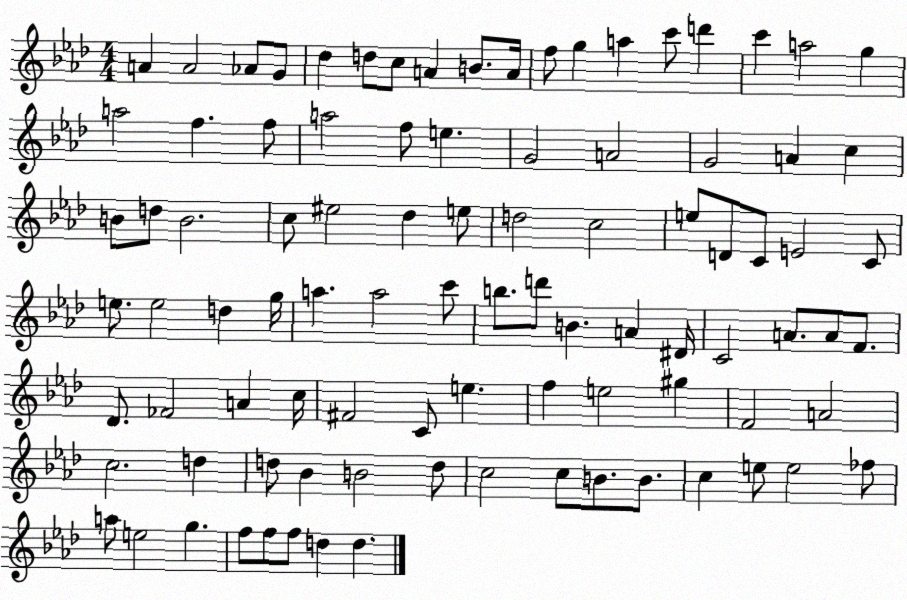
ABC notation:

X:1
T:
M:4/4
L:1/8
K:Ab
=A2 =A4 _A G | d2 =d c =A2 =B3/2 =A/2 | f g2 =a2 c' =d'2 | c'2 =a4 g2 |
=a4 f3 f | =a4 f =e3 | G4 =A4 | G4 =A2 c2 |
=B =d =B6 | c ^e4 d2 =e | =d4 c4 | =e =D C =E4 C |
=e3/2 =e4 =d2 g/2 | =a3 =a4 c' | =b3/2 =d' =B3 =A2 ^D/2 | C4 =A3/2 =A F3/2 |
D3/2 _F4 =A2 c/2 | ^F4 C =e3 | f2 =e4 ^g2 | F4 =A4 |
c6 =d2 | =d B2 =B4 =d | c4 c =B3/2 =B3/2 | c2 =e =e4 _f |
=a =e4 g3 | f f f =d2 =d3 |]